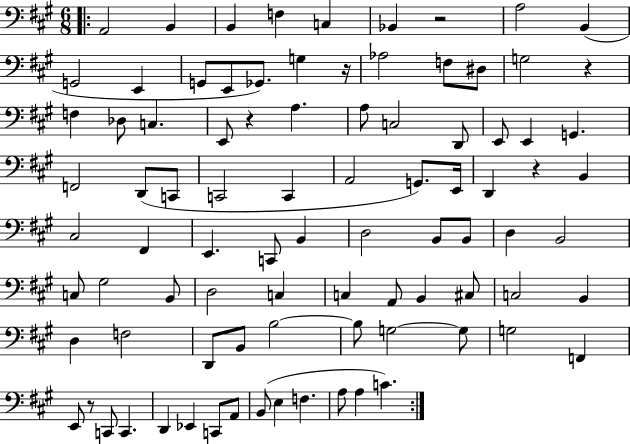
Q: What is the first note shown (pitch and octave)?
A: A2